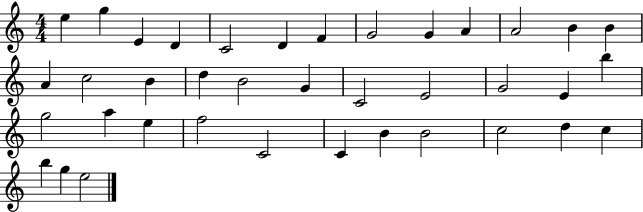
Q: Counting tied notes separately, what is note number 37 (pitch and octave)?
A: G5